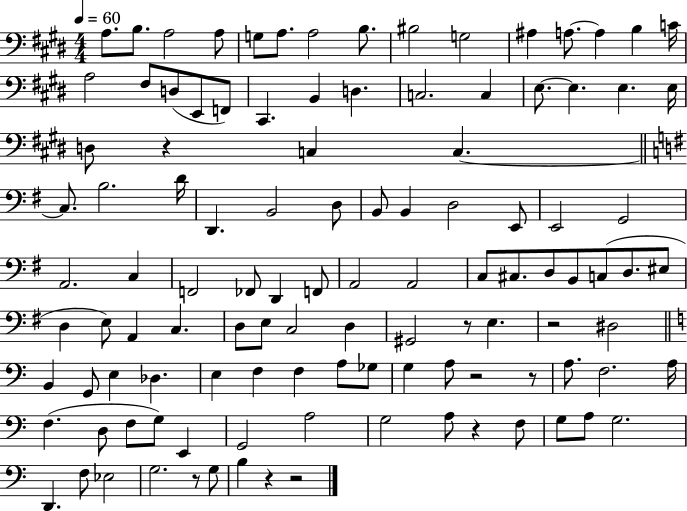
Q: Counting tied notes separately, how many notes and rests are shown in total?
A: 112